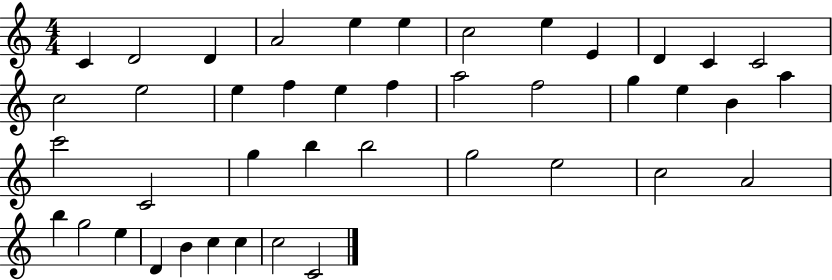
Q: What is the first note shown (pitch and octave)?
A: C4